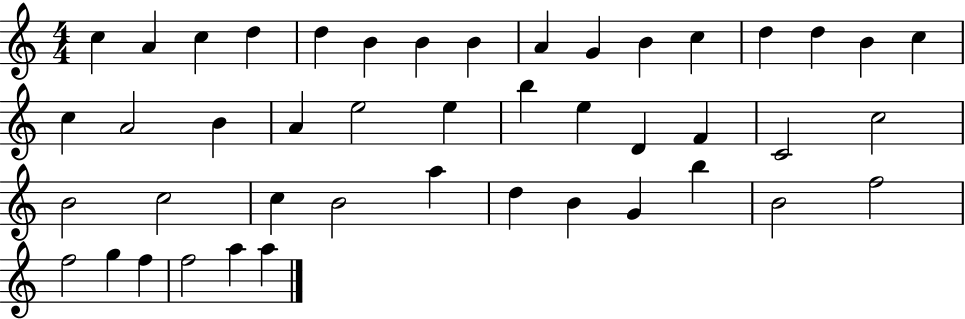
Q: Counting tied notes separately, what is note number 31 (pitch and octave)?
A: C5